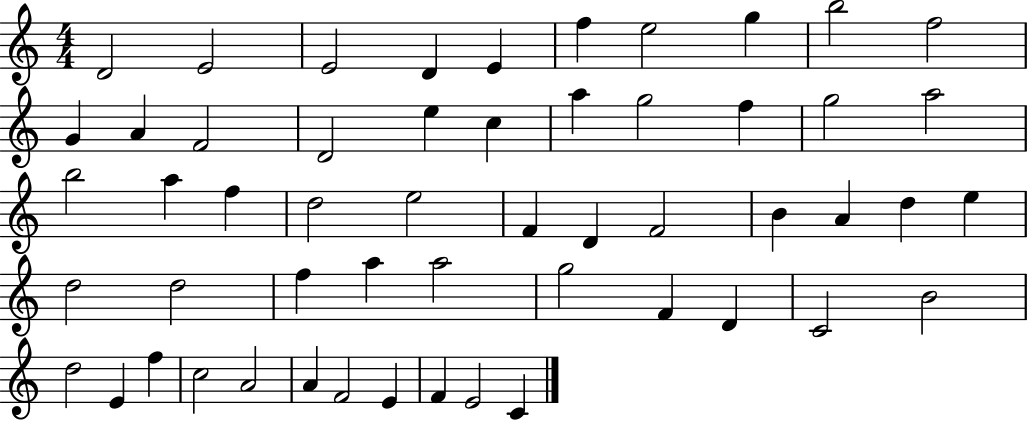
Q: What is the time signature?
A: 4/4